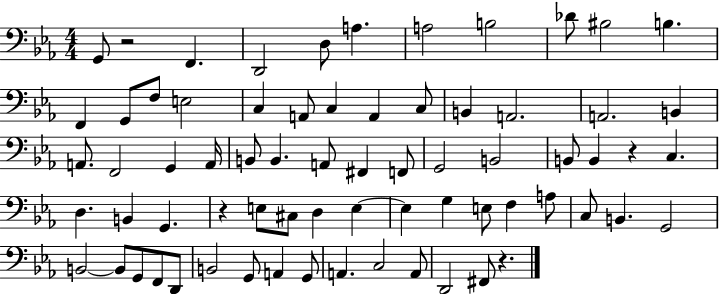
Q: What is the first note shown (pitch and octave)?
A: G2